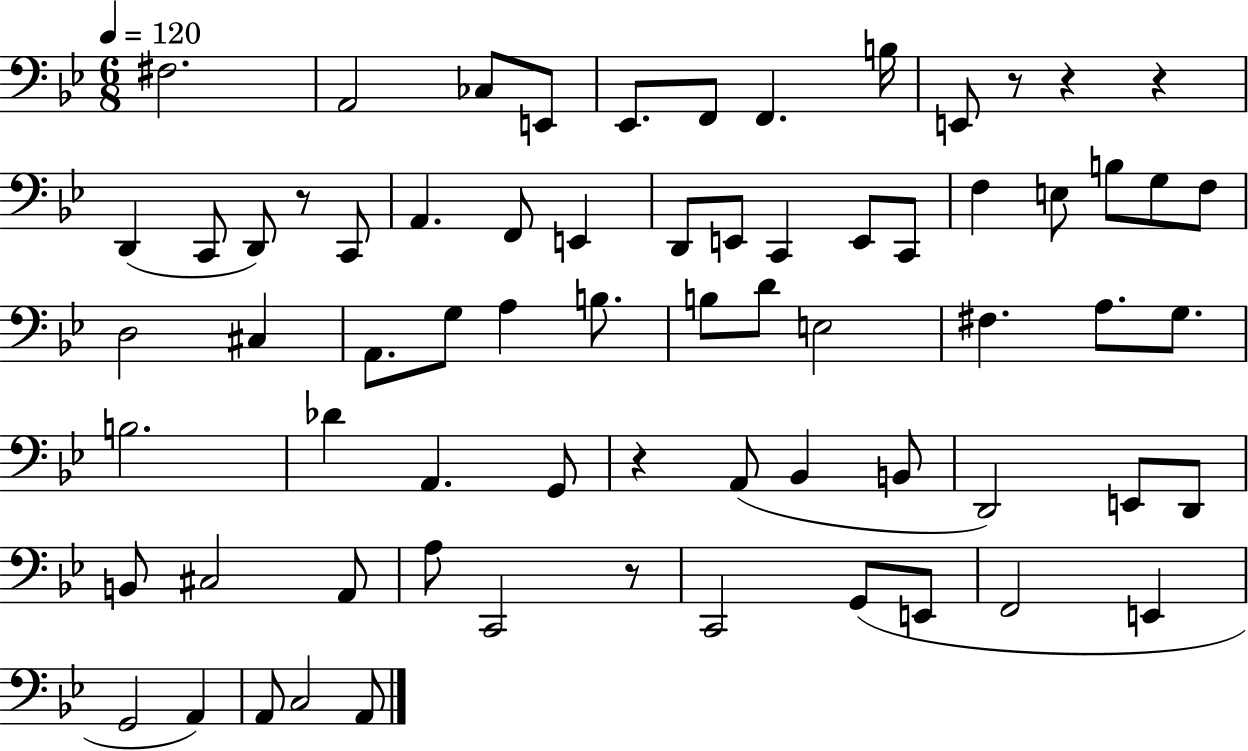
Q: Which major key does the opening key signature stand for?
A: Bb major